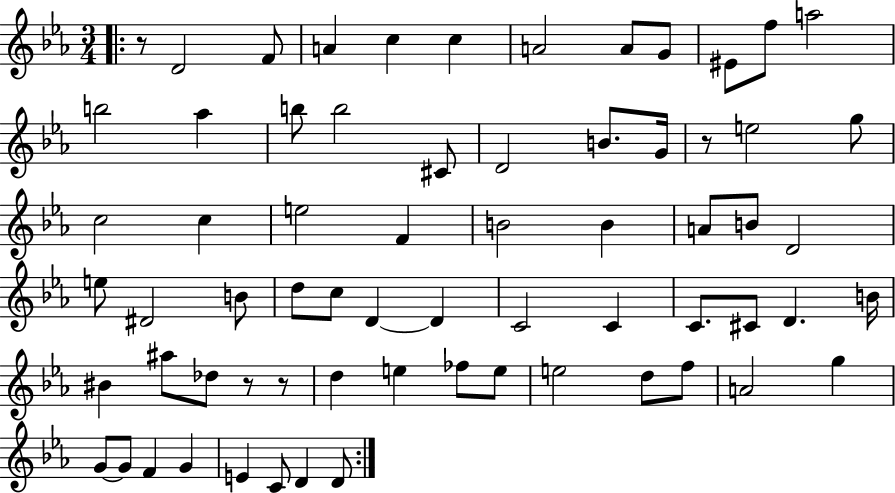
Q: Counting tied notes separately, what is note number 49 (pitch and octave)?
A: Fb5